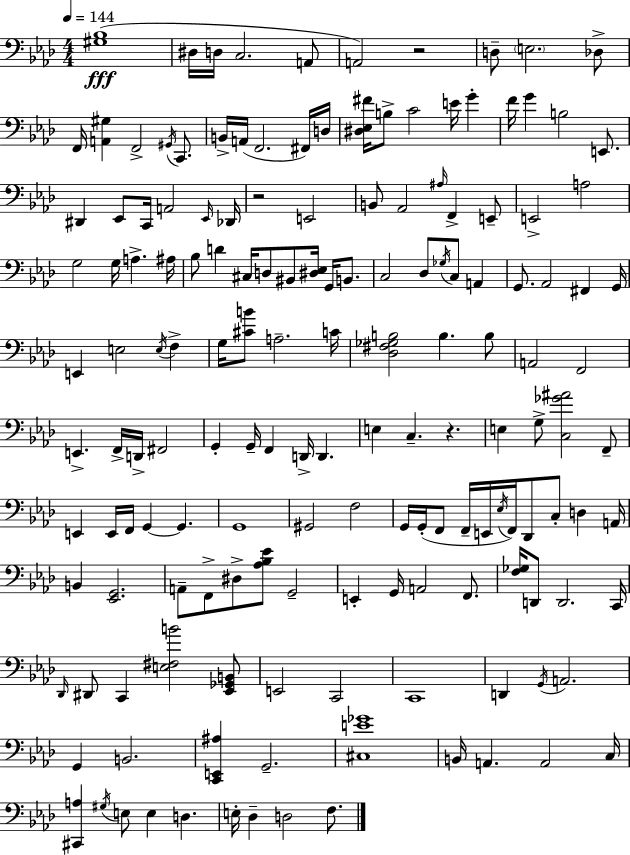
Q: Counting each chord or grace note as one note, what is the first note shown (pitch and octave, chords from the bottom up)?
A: [G#3,Bb3]